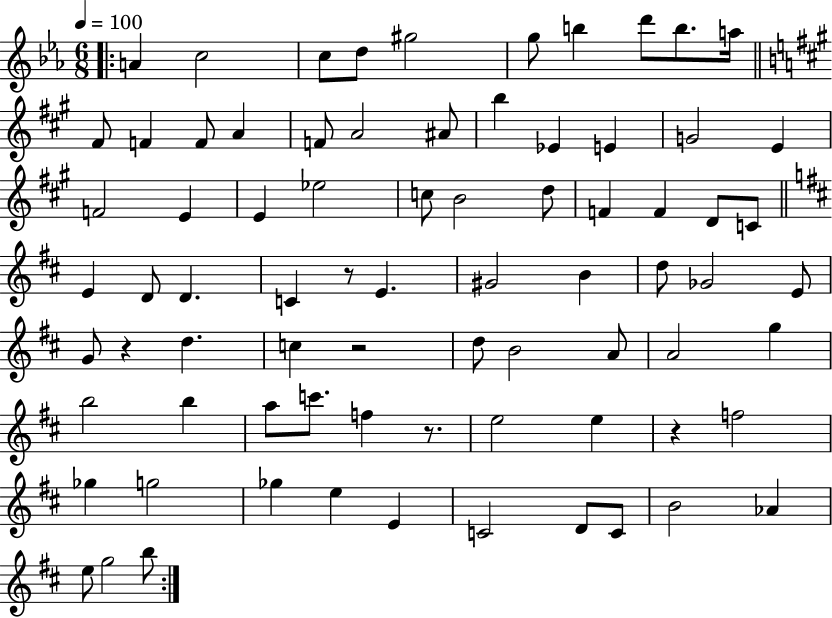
A4/q C5/h C5/e D5/e G#5/h G5/e B5/q D6/e B5/e. A5/s F#4/e F4/q F4/e A4/q F4/e A4/h A#4/e B5/q Eb4/q E4/q G4/h E4/q F4/h E4/q E4/q Eb5/h C5/e B4/h D5/e F4/q F4/q D4/e C4/e E4/q D4/e D4/q. C4/q R/e E4/q. G#4/h B4/q D5/e Gb4/h E4/e G4/e R/q D5/q. C5/q R/h D5/e B4/h A4/e A4/h G5/q B5/h B5/q A5/e C6/e. F5/q R/e. E5/h E5/q R/q F5/h Gb5/q G5/h Gb5/q E5/q E4/q C4/h D4/e C4/e B4/h Ab4/q E5/e G5/h B5/e